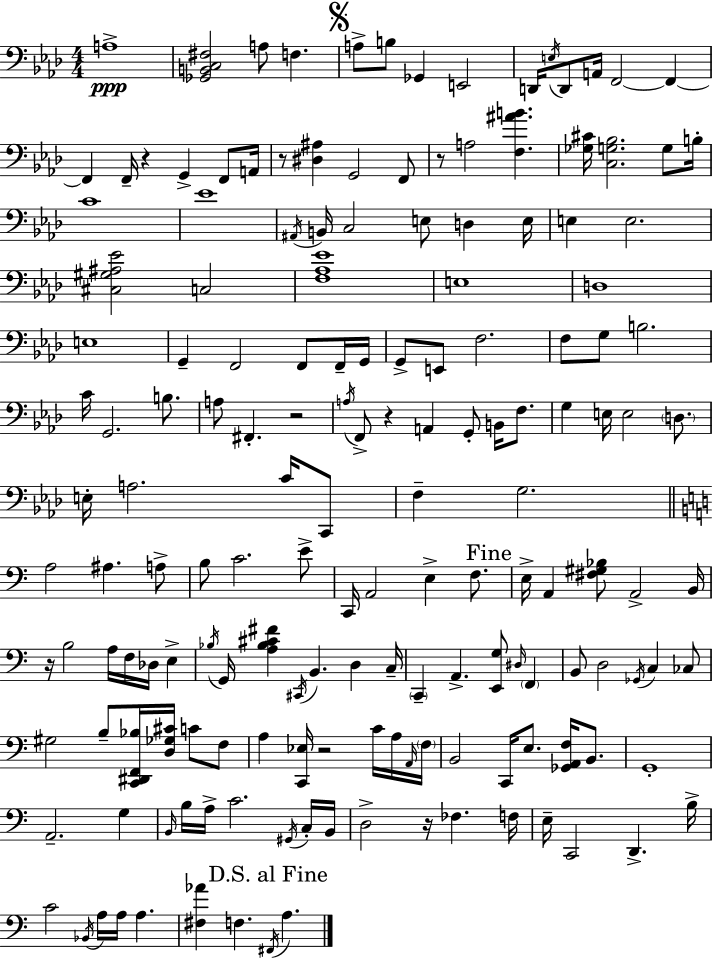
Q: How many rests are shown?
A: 8